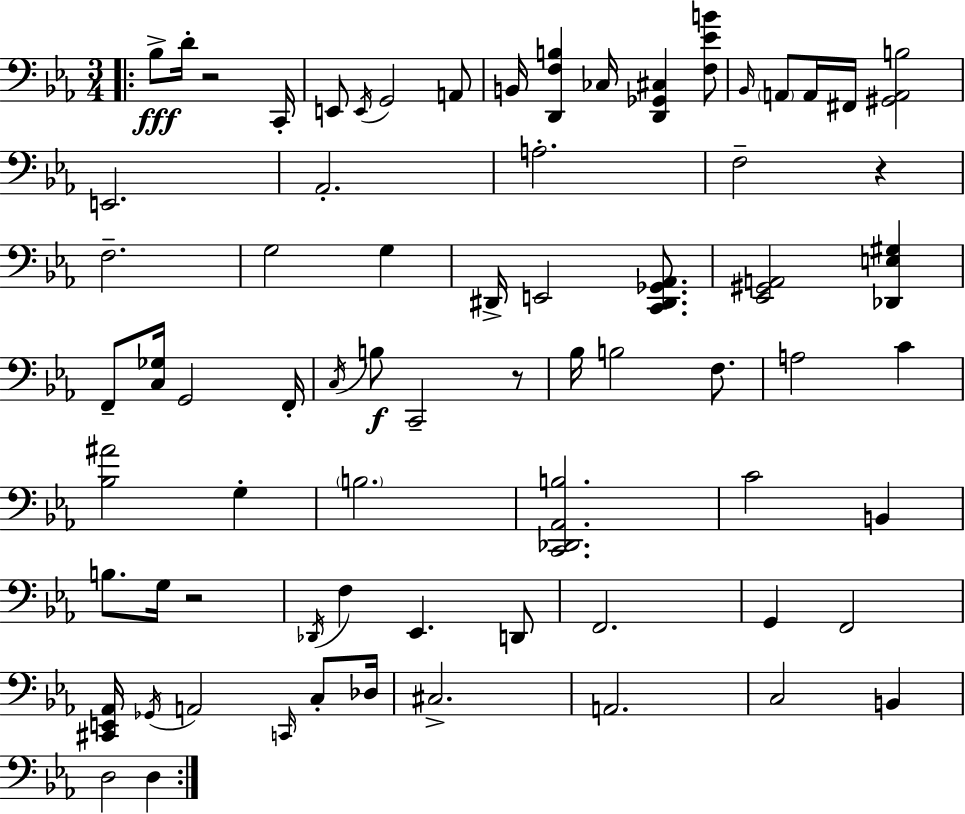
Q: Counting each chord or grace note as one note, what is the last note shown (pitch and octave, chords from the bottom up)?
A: D3